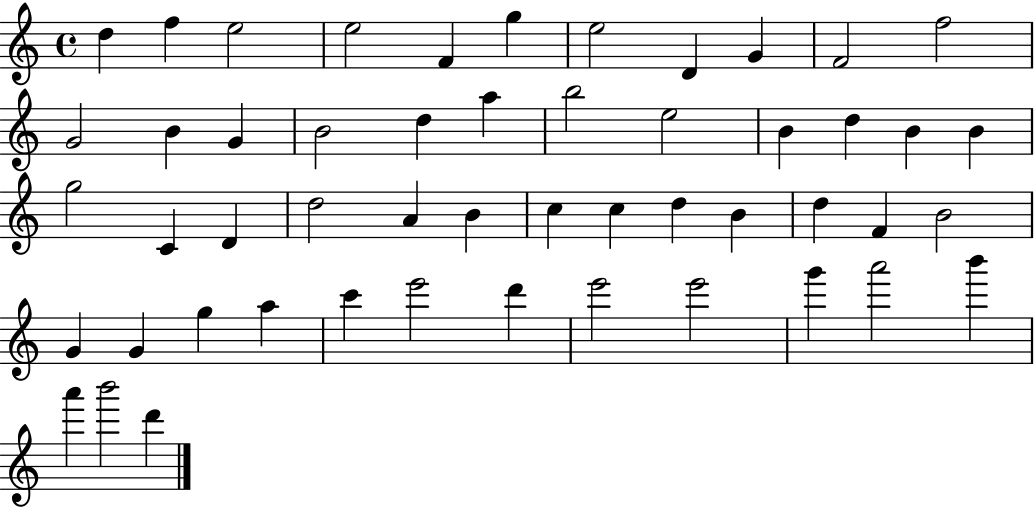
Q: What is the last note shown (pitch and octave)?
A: D6